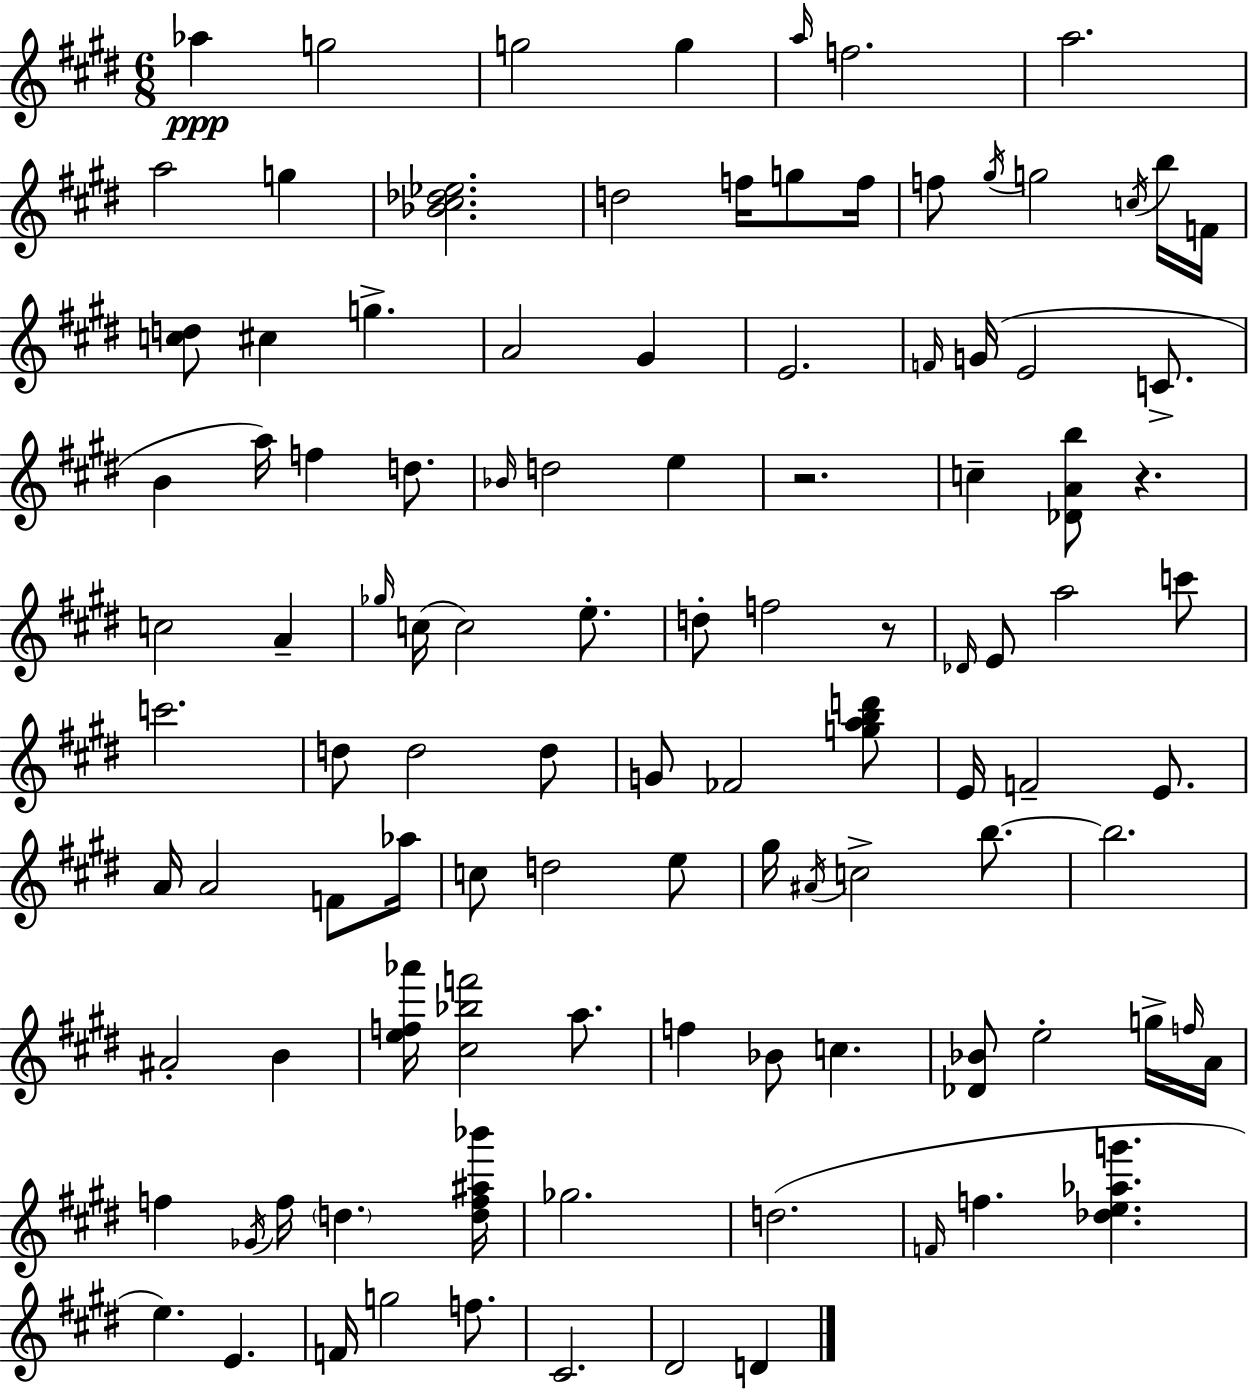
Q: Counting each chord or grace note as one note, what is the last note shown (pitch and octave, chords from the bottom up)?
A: D4